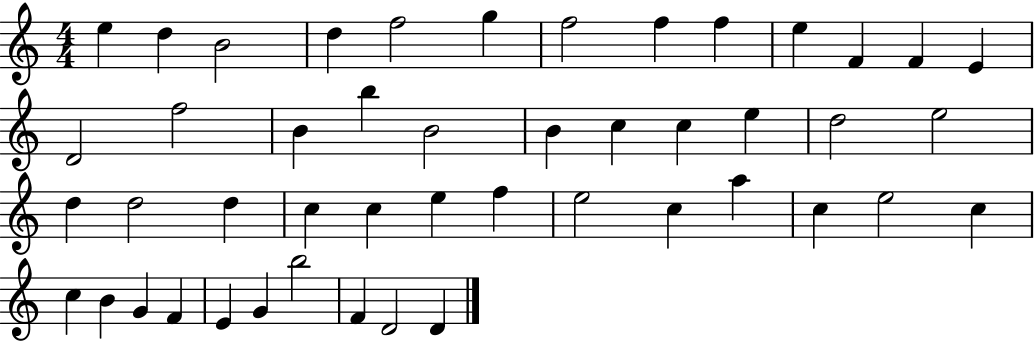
E5/q D5/q B4/h D5/q F5/h G5/q F5/h F5/q F5/q E5/q F4/q F4/q E4/q D4/h F5/h B4/q B5/q B4/h B4/q C5/q C5/q E5/q D5/h E5/h D5/q D5/h D5/q C5/q C5/q E5/q F5/q E5/h C5/q A5/q C5/q E5/h C5/q C5/q B4/q G4/q F4/q E4/q G4/q B5/h F4/q D4/h D4/q